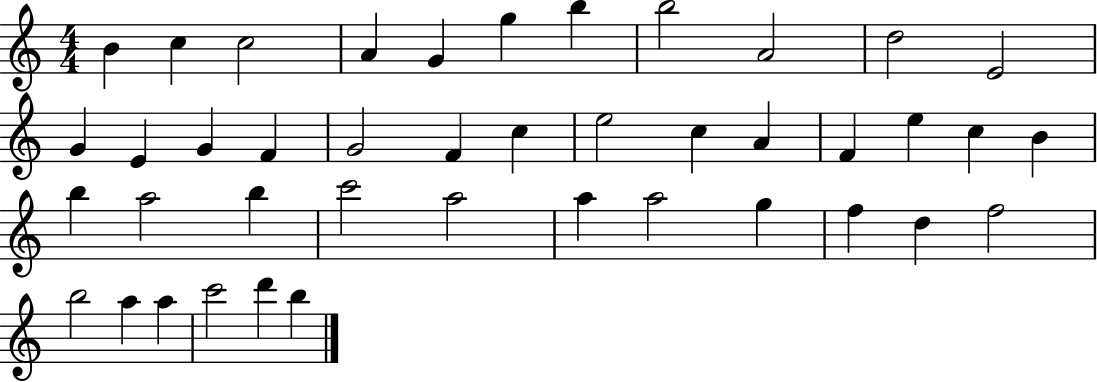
{
  \clef treble
  \numericTimeSignature
  \time 4/4
  \key c \major
  b'4 c''4 c''2 | a'4 g'4 g''4 b''4 | b''2 a'2 | d''2 e'2 | \break g'4 e'4 g'4 f'4 | g'2 f'4 c''4 | e''2 c''4 a'4 | f'4 e''4 c''4 b'4 | \break b''4 a''2 b''4 | c'''2 a''2 | a''4 a''2 g''4 | f''4 d''4 f''2 | \break b''2 a''4 a''4 | c'''2 d'''4 b''4 | \bar "|."
}